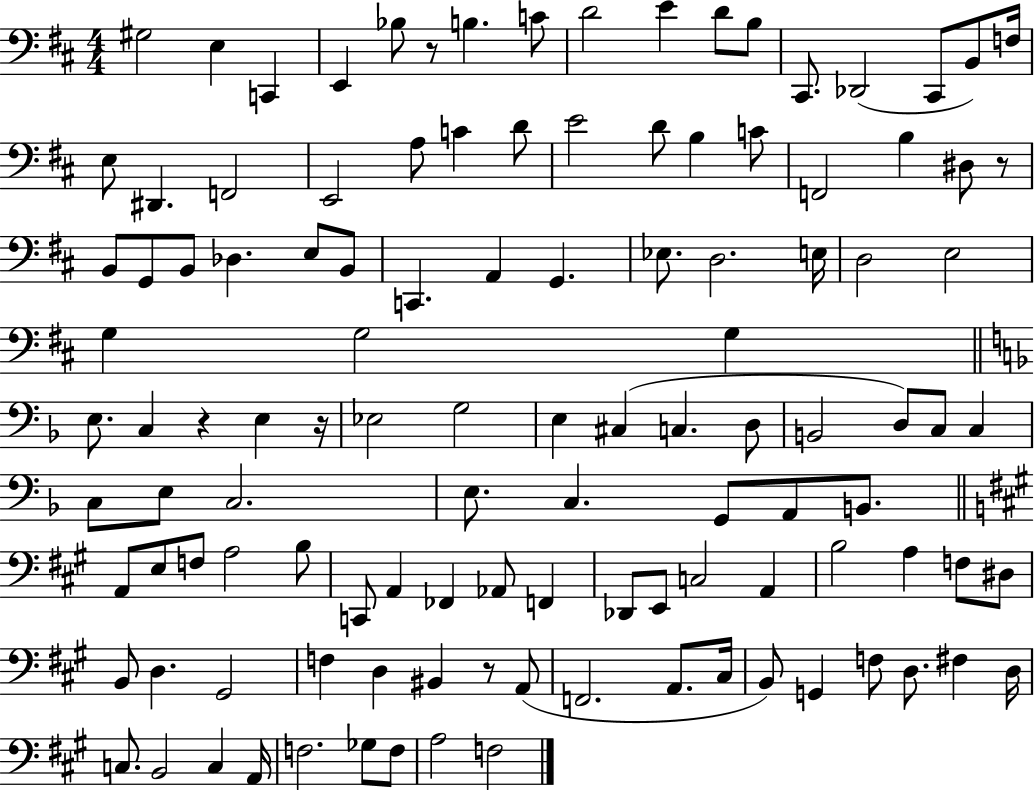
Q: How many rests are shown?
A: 5